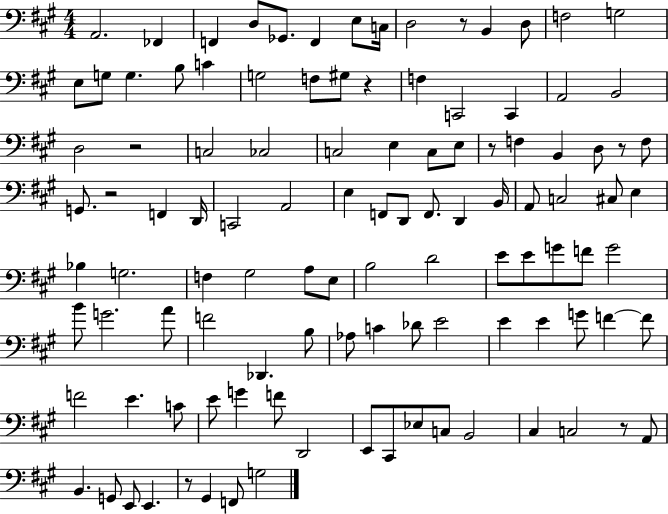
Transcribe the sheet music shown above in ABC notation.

X:1
T:
M:4/4
L:1/8
K:A clef=bass
A,,6 _F,,2 | =F,,2 D, _G,,3/2 =F,,2 E, =C,/2 | D,4 z B,,2 D, | =F,4 =G,4 |
E, =G, =G,3 B, =C2 | =G,4 =F, ^G, z2 | =F,2 =C,,4 =C,,2 | A,,4 B,,4 |
D,4 z4 | =C,4 _C,4 | =C,4 E,2 =C, E, | z =F,2 B,,2 D, z =F, |
=G,,3/2 z4 =F,,2 D,,/2 | =C,,4 A,,4 | E,2 =F,, D,, =F,,3/2 D,,2 B,,/2 | A,, =C,4 ^C, E,2 |
_B,2 =G,6 | =F,2 G,4 A, E, | B,4 D4 | E E =G =F =G4 |
B =G6 A | =F4 _D,,3 B, | _A, =C2 _D E4 | E2 E2 =G =F2- =F |
=F4 E3 =C | E =G2 =F D,,4 | E,, C,, _E, =C, B,,4 | C,2 =C,4 z A,, |
B,,3 =G,, E,, E,,3 | z G,,2 =F,, =G,4 |]